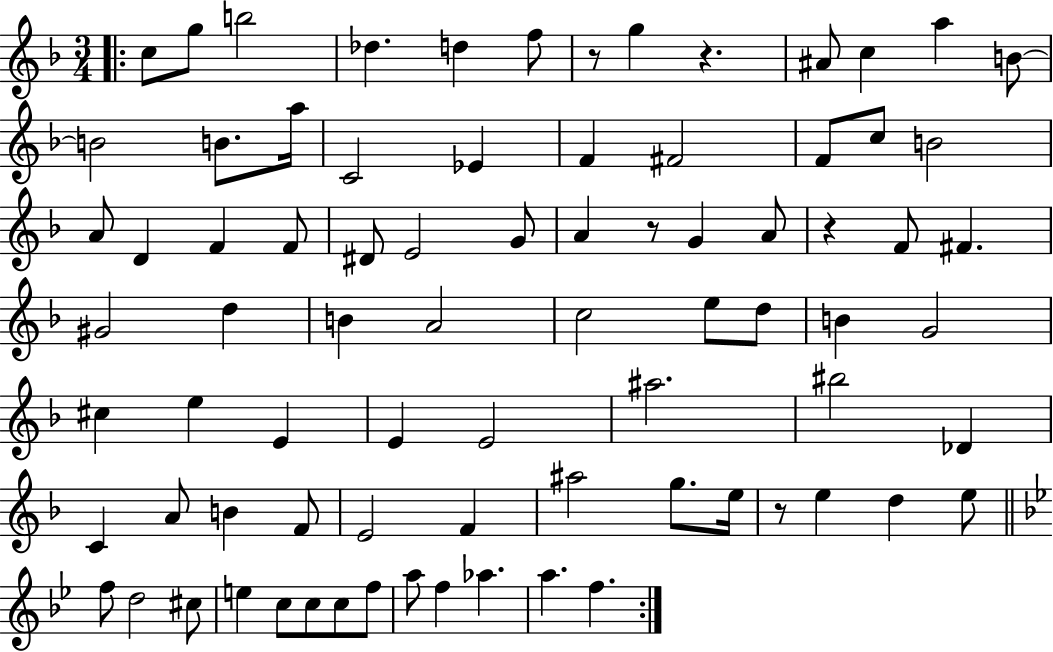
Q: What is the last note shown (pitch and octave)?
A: F5